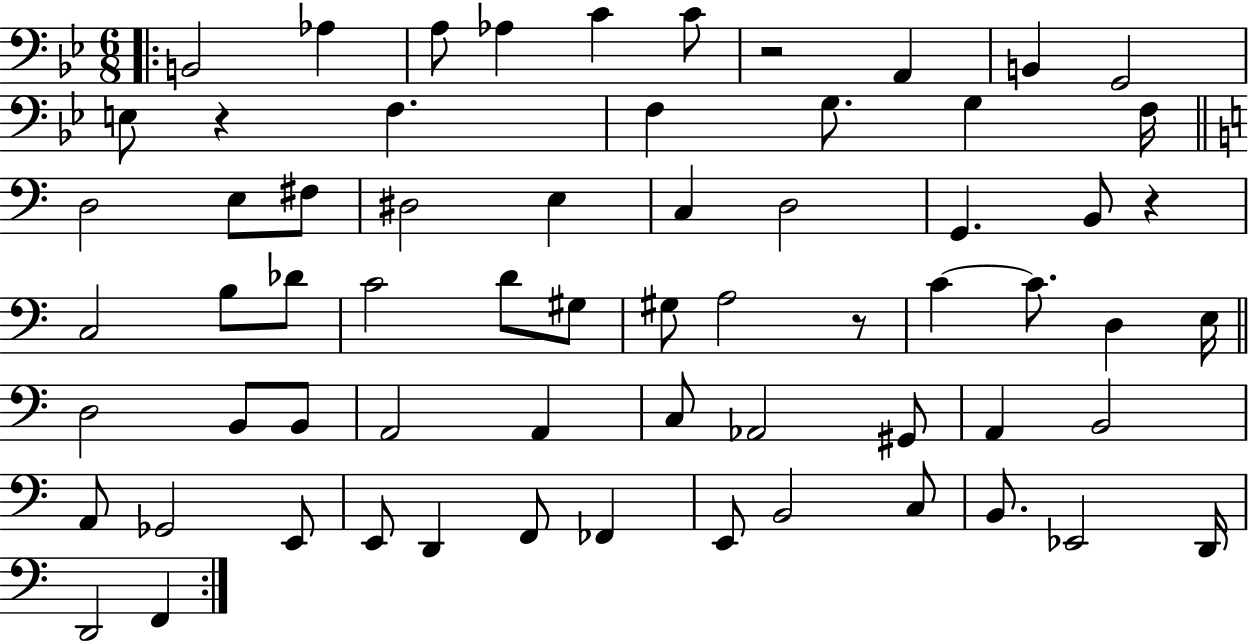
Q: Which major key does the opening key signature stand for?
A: Bb major